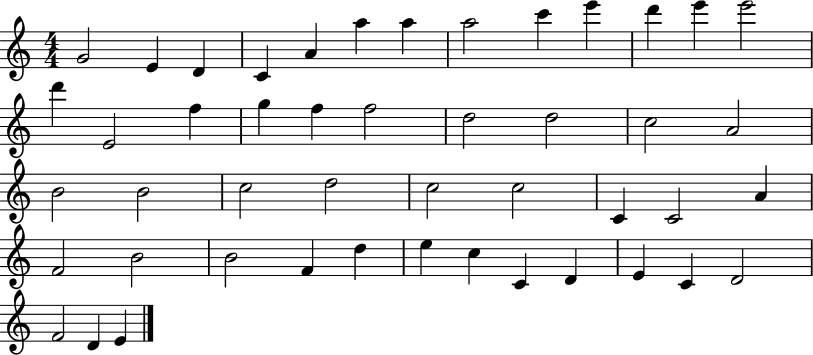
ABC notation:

X:1
T:
M:4/4
L:1/8
K:C
G4 E2 D2 | C2 A2 a2 a2 | a4 c'2 e'2 | d'2 e'2 e'4 |
d'2 E4 f2 | g2 f2 f4 | d4 d4 | c4 A4 |
B4 B4 | c4 d4 | c4 c4 | C2 C4 A2 |
F4 B4 | B4 F2 d2 | e2 c2 C2 D2 | E2 C2 D4 |
F4 D2 E2 |]